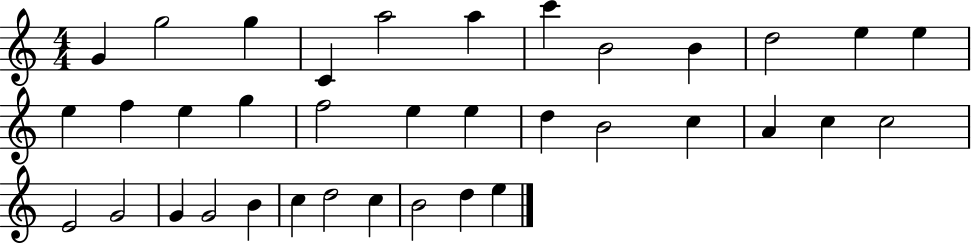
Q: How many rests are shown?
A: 0